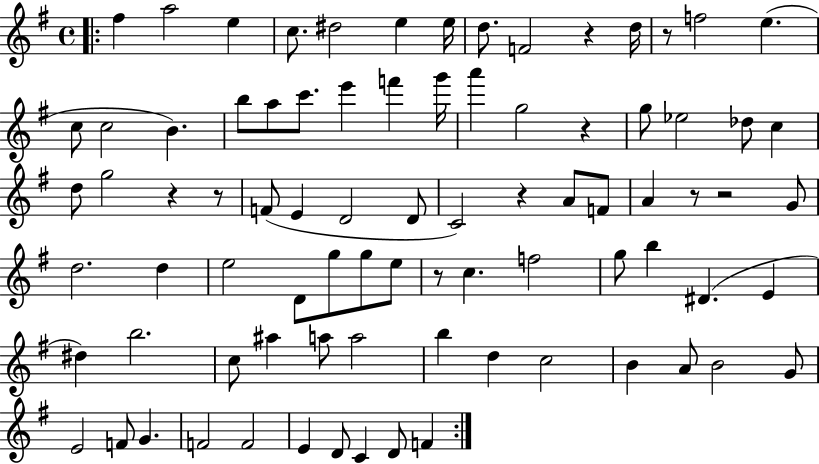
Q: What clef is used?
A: treble